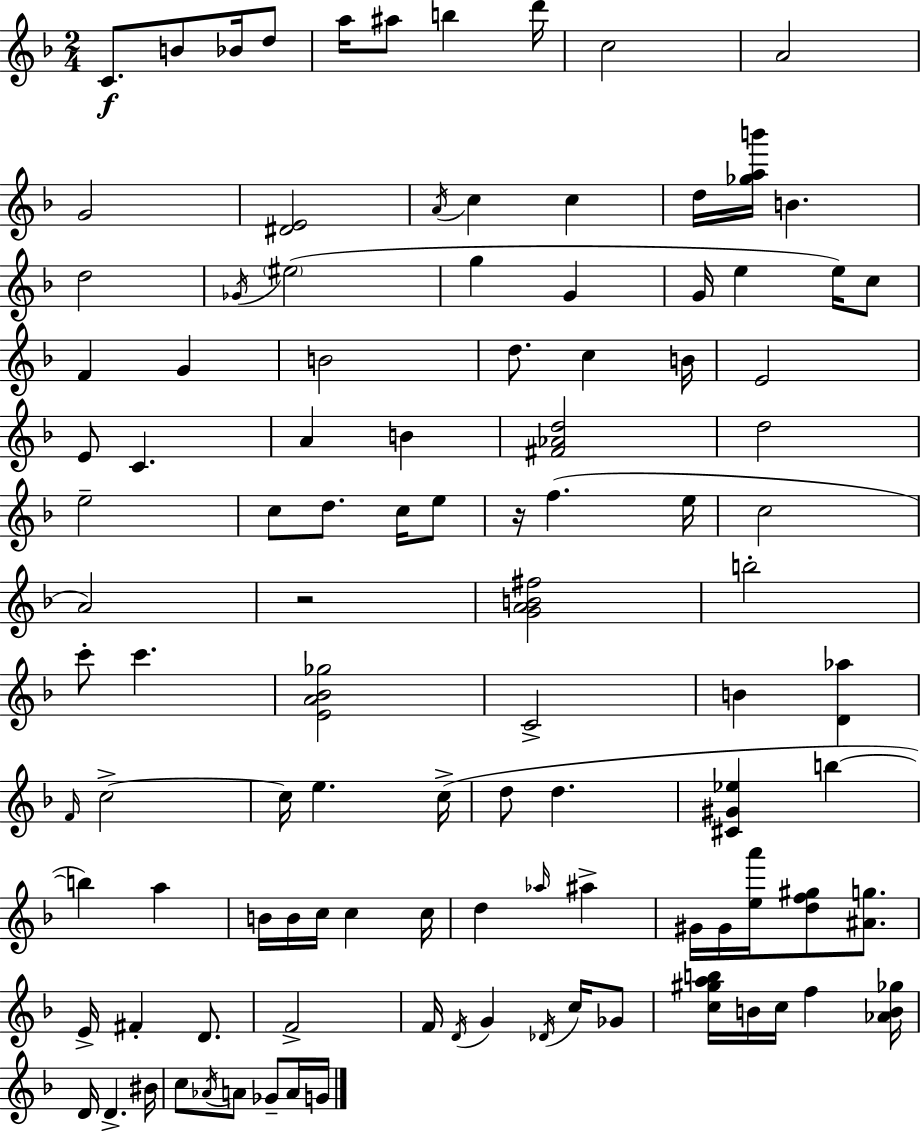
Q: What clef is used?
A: treble